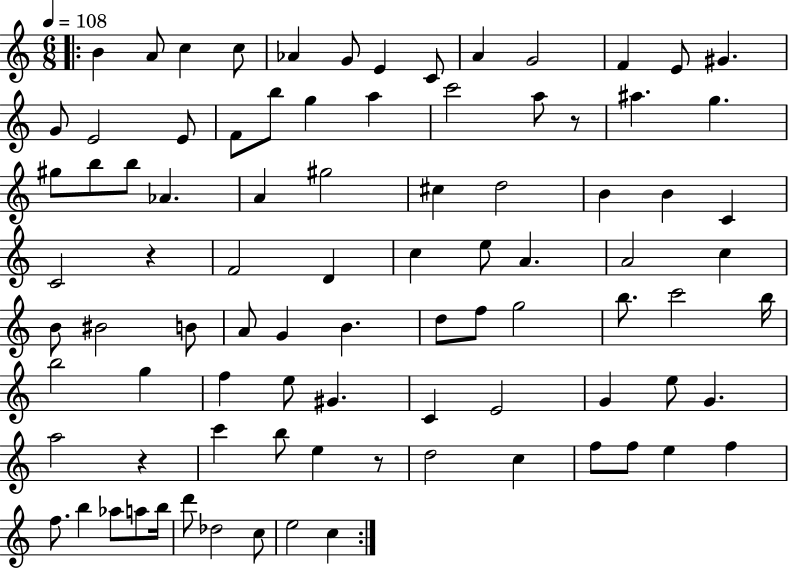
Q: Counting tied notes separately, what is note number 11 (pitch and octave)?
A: F4